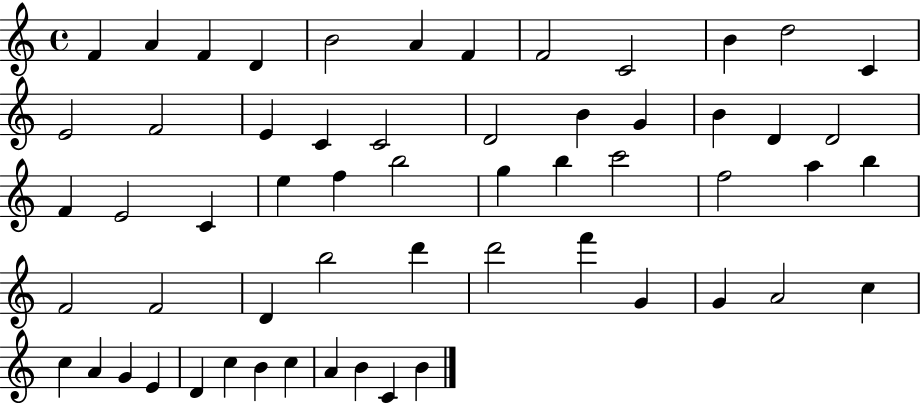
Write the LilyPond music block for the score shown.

{
  \clef treble
  \time 4/4
  \defaultTimeSignature
  \key c \major
  f'4 a'4 f'4 d'4 | b'2 a'4 f'4 | f'2 c'2 | b'4 d''2 c'4 | \break e'2 f'2 | e'4 c'4 c'2 | d'2 b'4 g'4 | b'4 d'4 d'2 | \break f'4 e'2 c'4 | e''4 f''4 b''2 | g''4 b''4 c'''2 | f''2 a''4 b''4 | \break f'2 f'2 | d'4 b''2 d'''4 | d'''2 f'''4 g'4 | g'4 a'2 c''4 | \break c''4 a'4 g'4 e'4 | d'4 c''4 b'4 c''4 | a'4 b'4 c'4 b'4 | \bar "|."
}